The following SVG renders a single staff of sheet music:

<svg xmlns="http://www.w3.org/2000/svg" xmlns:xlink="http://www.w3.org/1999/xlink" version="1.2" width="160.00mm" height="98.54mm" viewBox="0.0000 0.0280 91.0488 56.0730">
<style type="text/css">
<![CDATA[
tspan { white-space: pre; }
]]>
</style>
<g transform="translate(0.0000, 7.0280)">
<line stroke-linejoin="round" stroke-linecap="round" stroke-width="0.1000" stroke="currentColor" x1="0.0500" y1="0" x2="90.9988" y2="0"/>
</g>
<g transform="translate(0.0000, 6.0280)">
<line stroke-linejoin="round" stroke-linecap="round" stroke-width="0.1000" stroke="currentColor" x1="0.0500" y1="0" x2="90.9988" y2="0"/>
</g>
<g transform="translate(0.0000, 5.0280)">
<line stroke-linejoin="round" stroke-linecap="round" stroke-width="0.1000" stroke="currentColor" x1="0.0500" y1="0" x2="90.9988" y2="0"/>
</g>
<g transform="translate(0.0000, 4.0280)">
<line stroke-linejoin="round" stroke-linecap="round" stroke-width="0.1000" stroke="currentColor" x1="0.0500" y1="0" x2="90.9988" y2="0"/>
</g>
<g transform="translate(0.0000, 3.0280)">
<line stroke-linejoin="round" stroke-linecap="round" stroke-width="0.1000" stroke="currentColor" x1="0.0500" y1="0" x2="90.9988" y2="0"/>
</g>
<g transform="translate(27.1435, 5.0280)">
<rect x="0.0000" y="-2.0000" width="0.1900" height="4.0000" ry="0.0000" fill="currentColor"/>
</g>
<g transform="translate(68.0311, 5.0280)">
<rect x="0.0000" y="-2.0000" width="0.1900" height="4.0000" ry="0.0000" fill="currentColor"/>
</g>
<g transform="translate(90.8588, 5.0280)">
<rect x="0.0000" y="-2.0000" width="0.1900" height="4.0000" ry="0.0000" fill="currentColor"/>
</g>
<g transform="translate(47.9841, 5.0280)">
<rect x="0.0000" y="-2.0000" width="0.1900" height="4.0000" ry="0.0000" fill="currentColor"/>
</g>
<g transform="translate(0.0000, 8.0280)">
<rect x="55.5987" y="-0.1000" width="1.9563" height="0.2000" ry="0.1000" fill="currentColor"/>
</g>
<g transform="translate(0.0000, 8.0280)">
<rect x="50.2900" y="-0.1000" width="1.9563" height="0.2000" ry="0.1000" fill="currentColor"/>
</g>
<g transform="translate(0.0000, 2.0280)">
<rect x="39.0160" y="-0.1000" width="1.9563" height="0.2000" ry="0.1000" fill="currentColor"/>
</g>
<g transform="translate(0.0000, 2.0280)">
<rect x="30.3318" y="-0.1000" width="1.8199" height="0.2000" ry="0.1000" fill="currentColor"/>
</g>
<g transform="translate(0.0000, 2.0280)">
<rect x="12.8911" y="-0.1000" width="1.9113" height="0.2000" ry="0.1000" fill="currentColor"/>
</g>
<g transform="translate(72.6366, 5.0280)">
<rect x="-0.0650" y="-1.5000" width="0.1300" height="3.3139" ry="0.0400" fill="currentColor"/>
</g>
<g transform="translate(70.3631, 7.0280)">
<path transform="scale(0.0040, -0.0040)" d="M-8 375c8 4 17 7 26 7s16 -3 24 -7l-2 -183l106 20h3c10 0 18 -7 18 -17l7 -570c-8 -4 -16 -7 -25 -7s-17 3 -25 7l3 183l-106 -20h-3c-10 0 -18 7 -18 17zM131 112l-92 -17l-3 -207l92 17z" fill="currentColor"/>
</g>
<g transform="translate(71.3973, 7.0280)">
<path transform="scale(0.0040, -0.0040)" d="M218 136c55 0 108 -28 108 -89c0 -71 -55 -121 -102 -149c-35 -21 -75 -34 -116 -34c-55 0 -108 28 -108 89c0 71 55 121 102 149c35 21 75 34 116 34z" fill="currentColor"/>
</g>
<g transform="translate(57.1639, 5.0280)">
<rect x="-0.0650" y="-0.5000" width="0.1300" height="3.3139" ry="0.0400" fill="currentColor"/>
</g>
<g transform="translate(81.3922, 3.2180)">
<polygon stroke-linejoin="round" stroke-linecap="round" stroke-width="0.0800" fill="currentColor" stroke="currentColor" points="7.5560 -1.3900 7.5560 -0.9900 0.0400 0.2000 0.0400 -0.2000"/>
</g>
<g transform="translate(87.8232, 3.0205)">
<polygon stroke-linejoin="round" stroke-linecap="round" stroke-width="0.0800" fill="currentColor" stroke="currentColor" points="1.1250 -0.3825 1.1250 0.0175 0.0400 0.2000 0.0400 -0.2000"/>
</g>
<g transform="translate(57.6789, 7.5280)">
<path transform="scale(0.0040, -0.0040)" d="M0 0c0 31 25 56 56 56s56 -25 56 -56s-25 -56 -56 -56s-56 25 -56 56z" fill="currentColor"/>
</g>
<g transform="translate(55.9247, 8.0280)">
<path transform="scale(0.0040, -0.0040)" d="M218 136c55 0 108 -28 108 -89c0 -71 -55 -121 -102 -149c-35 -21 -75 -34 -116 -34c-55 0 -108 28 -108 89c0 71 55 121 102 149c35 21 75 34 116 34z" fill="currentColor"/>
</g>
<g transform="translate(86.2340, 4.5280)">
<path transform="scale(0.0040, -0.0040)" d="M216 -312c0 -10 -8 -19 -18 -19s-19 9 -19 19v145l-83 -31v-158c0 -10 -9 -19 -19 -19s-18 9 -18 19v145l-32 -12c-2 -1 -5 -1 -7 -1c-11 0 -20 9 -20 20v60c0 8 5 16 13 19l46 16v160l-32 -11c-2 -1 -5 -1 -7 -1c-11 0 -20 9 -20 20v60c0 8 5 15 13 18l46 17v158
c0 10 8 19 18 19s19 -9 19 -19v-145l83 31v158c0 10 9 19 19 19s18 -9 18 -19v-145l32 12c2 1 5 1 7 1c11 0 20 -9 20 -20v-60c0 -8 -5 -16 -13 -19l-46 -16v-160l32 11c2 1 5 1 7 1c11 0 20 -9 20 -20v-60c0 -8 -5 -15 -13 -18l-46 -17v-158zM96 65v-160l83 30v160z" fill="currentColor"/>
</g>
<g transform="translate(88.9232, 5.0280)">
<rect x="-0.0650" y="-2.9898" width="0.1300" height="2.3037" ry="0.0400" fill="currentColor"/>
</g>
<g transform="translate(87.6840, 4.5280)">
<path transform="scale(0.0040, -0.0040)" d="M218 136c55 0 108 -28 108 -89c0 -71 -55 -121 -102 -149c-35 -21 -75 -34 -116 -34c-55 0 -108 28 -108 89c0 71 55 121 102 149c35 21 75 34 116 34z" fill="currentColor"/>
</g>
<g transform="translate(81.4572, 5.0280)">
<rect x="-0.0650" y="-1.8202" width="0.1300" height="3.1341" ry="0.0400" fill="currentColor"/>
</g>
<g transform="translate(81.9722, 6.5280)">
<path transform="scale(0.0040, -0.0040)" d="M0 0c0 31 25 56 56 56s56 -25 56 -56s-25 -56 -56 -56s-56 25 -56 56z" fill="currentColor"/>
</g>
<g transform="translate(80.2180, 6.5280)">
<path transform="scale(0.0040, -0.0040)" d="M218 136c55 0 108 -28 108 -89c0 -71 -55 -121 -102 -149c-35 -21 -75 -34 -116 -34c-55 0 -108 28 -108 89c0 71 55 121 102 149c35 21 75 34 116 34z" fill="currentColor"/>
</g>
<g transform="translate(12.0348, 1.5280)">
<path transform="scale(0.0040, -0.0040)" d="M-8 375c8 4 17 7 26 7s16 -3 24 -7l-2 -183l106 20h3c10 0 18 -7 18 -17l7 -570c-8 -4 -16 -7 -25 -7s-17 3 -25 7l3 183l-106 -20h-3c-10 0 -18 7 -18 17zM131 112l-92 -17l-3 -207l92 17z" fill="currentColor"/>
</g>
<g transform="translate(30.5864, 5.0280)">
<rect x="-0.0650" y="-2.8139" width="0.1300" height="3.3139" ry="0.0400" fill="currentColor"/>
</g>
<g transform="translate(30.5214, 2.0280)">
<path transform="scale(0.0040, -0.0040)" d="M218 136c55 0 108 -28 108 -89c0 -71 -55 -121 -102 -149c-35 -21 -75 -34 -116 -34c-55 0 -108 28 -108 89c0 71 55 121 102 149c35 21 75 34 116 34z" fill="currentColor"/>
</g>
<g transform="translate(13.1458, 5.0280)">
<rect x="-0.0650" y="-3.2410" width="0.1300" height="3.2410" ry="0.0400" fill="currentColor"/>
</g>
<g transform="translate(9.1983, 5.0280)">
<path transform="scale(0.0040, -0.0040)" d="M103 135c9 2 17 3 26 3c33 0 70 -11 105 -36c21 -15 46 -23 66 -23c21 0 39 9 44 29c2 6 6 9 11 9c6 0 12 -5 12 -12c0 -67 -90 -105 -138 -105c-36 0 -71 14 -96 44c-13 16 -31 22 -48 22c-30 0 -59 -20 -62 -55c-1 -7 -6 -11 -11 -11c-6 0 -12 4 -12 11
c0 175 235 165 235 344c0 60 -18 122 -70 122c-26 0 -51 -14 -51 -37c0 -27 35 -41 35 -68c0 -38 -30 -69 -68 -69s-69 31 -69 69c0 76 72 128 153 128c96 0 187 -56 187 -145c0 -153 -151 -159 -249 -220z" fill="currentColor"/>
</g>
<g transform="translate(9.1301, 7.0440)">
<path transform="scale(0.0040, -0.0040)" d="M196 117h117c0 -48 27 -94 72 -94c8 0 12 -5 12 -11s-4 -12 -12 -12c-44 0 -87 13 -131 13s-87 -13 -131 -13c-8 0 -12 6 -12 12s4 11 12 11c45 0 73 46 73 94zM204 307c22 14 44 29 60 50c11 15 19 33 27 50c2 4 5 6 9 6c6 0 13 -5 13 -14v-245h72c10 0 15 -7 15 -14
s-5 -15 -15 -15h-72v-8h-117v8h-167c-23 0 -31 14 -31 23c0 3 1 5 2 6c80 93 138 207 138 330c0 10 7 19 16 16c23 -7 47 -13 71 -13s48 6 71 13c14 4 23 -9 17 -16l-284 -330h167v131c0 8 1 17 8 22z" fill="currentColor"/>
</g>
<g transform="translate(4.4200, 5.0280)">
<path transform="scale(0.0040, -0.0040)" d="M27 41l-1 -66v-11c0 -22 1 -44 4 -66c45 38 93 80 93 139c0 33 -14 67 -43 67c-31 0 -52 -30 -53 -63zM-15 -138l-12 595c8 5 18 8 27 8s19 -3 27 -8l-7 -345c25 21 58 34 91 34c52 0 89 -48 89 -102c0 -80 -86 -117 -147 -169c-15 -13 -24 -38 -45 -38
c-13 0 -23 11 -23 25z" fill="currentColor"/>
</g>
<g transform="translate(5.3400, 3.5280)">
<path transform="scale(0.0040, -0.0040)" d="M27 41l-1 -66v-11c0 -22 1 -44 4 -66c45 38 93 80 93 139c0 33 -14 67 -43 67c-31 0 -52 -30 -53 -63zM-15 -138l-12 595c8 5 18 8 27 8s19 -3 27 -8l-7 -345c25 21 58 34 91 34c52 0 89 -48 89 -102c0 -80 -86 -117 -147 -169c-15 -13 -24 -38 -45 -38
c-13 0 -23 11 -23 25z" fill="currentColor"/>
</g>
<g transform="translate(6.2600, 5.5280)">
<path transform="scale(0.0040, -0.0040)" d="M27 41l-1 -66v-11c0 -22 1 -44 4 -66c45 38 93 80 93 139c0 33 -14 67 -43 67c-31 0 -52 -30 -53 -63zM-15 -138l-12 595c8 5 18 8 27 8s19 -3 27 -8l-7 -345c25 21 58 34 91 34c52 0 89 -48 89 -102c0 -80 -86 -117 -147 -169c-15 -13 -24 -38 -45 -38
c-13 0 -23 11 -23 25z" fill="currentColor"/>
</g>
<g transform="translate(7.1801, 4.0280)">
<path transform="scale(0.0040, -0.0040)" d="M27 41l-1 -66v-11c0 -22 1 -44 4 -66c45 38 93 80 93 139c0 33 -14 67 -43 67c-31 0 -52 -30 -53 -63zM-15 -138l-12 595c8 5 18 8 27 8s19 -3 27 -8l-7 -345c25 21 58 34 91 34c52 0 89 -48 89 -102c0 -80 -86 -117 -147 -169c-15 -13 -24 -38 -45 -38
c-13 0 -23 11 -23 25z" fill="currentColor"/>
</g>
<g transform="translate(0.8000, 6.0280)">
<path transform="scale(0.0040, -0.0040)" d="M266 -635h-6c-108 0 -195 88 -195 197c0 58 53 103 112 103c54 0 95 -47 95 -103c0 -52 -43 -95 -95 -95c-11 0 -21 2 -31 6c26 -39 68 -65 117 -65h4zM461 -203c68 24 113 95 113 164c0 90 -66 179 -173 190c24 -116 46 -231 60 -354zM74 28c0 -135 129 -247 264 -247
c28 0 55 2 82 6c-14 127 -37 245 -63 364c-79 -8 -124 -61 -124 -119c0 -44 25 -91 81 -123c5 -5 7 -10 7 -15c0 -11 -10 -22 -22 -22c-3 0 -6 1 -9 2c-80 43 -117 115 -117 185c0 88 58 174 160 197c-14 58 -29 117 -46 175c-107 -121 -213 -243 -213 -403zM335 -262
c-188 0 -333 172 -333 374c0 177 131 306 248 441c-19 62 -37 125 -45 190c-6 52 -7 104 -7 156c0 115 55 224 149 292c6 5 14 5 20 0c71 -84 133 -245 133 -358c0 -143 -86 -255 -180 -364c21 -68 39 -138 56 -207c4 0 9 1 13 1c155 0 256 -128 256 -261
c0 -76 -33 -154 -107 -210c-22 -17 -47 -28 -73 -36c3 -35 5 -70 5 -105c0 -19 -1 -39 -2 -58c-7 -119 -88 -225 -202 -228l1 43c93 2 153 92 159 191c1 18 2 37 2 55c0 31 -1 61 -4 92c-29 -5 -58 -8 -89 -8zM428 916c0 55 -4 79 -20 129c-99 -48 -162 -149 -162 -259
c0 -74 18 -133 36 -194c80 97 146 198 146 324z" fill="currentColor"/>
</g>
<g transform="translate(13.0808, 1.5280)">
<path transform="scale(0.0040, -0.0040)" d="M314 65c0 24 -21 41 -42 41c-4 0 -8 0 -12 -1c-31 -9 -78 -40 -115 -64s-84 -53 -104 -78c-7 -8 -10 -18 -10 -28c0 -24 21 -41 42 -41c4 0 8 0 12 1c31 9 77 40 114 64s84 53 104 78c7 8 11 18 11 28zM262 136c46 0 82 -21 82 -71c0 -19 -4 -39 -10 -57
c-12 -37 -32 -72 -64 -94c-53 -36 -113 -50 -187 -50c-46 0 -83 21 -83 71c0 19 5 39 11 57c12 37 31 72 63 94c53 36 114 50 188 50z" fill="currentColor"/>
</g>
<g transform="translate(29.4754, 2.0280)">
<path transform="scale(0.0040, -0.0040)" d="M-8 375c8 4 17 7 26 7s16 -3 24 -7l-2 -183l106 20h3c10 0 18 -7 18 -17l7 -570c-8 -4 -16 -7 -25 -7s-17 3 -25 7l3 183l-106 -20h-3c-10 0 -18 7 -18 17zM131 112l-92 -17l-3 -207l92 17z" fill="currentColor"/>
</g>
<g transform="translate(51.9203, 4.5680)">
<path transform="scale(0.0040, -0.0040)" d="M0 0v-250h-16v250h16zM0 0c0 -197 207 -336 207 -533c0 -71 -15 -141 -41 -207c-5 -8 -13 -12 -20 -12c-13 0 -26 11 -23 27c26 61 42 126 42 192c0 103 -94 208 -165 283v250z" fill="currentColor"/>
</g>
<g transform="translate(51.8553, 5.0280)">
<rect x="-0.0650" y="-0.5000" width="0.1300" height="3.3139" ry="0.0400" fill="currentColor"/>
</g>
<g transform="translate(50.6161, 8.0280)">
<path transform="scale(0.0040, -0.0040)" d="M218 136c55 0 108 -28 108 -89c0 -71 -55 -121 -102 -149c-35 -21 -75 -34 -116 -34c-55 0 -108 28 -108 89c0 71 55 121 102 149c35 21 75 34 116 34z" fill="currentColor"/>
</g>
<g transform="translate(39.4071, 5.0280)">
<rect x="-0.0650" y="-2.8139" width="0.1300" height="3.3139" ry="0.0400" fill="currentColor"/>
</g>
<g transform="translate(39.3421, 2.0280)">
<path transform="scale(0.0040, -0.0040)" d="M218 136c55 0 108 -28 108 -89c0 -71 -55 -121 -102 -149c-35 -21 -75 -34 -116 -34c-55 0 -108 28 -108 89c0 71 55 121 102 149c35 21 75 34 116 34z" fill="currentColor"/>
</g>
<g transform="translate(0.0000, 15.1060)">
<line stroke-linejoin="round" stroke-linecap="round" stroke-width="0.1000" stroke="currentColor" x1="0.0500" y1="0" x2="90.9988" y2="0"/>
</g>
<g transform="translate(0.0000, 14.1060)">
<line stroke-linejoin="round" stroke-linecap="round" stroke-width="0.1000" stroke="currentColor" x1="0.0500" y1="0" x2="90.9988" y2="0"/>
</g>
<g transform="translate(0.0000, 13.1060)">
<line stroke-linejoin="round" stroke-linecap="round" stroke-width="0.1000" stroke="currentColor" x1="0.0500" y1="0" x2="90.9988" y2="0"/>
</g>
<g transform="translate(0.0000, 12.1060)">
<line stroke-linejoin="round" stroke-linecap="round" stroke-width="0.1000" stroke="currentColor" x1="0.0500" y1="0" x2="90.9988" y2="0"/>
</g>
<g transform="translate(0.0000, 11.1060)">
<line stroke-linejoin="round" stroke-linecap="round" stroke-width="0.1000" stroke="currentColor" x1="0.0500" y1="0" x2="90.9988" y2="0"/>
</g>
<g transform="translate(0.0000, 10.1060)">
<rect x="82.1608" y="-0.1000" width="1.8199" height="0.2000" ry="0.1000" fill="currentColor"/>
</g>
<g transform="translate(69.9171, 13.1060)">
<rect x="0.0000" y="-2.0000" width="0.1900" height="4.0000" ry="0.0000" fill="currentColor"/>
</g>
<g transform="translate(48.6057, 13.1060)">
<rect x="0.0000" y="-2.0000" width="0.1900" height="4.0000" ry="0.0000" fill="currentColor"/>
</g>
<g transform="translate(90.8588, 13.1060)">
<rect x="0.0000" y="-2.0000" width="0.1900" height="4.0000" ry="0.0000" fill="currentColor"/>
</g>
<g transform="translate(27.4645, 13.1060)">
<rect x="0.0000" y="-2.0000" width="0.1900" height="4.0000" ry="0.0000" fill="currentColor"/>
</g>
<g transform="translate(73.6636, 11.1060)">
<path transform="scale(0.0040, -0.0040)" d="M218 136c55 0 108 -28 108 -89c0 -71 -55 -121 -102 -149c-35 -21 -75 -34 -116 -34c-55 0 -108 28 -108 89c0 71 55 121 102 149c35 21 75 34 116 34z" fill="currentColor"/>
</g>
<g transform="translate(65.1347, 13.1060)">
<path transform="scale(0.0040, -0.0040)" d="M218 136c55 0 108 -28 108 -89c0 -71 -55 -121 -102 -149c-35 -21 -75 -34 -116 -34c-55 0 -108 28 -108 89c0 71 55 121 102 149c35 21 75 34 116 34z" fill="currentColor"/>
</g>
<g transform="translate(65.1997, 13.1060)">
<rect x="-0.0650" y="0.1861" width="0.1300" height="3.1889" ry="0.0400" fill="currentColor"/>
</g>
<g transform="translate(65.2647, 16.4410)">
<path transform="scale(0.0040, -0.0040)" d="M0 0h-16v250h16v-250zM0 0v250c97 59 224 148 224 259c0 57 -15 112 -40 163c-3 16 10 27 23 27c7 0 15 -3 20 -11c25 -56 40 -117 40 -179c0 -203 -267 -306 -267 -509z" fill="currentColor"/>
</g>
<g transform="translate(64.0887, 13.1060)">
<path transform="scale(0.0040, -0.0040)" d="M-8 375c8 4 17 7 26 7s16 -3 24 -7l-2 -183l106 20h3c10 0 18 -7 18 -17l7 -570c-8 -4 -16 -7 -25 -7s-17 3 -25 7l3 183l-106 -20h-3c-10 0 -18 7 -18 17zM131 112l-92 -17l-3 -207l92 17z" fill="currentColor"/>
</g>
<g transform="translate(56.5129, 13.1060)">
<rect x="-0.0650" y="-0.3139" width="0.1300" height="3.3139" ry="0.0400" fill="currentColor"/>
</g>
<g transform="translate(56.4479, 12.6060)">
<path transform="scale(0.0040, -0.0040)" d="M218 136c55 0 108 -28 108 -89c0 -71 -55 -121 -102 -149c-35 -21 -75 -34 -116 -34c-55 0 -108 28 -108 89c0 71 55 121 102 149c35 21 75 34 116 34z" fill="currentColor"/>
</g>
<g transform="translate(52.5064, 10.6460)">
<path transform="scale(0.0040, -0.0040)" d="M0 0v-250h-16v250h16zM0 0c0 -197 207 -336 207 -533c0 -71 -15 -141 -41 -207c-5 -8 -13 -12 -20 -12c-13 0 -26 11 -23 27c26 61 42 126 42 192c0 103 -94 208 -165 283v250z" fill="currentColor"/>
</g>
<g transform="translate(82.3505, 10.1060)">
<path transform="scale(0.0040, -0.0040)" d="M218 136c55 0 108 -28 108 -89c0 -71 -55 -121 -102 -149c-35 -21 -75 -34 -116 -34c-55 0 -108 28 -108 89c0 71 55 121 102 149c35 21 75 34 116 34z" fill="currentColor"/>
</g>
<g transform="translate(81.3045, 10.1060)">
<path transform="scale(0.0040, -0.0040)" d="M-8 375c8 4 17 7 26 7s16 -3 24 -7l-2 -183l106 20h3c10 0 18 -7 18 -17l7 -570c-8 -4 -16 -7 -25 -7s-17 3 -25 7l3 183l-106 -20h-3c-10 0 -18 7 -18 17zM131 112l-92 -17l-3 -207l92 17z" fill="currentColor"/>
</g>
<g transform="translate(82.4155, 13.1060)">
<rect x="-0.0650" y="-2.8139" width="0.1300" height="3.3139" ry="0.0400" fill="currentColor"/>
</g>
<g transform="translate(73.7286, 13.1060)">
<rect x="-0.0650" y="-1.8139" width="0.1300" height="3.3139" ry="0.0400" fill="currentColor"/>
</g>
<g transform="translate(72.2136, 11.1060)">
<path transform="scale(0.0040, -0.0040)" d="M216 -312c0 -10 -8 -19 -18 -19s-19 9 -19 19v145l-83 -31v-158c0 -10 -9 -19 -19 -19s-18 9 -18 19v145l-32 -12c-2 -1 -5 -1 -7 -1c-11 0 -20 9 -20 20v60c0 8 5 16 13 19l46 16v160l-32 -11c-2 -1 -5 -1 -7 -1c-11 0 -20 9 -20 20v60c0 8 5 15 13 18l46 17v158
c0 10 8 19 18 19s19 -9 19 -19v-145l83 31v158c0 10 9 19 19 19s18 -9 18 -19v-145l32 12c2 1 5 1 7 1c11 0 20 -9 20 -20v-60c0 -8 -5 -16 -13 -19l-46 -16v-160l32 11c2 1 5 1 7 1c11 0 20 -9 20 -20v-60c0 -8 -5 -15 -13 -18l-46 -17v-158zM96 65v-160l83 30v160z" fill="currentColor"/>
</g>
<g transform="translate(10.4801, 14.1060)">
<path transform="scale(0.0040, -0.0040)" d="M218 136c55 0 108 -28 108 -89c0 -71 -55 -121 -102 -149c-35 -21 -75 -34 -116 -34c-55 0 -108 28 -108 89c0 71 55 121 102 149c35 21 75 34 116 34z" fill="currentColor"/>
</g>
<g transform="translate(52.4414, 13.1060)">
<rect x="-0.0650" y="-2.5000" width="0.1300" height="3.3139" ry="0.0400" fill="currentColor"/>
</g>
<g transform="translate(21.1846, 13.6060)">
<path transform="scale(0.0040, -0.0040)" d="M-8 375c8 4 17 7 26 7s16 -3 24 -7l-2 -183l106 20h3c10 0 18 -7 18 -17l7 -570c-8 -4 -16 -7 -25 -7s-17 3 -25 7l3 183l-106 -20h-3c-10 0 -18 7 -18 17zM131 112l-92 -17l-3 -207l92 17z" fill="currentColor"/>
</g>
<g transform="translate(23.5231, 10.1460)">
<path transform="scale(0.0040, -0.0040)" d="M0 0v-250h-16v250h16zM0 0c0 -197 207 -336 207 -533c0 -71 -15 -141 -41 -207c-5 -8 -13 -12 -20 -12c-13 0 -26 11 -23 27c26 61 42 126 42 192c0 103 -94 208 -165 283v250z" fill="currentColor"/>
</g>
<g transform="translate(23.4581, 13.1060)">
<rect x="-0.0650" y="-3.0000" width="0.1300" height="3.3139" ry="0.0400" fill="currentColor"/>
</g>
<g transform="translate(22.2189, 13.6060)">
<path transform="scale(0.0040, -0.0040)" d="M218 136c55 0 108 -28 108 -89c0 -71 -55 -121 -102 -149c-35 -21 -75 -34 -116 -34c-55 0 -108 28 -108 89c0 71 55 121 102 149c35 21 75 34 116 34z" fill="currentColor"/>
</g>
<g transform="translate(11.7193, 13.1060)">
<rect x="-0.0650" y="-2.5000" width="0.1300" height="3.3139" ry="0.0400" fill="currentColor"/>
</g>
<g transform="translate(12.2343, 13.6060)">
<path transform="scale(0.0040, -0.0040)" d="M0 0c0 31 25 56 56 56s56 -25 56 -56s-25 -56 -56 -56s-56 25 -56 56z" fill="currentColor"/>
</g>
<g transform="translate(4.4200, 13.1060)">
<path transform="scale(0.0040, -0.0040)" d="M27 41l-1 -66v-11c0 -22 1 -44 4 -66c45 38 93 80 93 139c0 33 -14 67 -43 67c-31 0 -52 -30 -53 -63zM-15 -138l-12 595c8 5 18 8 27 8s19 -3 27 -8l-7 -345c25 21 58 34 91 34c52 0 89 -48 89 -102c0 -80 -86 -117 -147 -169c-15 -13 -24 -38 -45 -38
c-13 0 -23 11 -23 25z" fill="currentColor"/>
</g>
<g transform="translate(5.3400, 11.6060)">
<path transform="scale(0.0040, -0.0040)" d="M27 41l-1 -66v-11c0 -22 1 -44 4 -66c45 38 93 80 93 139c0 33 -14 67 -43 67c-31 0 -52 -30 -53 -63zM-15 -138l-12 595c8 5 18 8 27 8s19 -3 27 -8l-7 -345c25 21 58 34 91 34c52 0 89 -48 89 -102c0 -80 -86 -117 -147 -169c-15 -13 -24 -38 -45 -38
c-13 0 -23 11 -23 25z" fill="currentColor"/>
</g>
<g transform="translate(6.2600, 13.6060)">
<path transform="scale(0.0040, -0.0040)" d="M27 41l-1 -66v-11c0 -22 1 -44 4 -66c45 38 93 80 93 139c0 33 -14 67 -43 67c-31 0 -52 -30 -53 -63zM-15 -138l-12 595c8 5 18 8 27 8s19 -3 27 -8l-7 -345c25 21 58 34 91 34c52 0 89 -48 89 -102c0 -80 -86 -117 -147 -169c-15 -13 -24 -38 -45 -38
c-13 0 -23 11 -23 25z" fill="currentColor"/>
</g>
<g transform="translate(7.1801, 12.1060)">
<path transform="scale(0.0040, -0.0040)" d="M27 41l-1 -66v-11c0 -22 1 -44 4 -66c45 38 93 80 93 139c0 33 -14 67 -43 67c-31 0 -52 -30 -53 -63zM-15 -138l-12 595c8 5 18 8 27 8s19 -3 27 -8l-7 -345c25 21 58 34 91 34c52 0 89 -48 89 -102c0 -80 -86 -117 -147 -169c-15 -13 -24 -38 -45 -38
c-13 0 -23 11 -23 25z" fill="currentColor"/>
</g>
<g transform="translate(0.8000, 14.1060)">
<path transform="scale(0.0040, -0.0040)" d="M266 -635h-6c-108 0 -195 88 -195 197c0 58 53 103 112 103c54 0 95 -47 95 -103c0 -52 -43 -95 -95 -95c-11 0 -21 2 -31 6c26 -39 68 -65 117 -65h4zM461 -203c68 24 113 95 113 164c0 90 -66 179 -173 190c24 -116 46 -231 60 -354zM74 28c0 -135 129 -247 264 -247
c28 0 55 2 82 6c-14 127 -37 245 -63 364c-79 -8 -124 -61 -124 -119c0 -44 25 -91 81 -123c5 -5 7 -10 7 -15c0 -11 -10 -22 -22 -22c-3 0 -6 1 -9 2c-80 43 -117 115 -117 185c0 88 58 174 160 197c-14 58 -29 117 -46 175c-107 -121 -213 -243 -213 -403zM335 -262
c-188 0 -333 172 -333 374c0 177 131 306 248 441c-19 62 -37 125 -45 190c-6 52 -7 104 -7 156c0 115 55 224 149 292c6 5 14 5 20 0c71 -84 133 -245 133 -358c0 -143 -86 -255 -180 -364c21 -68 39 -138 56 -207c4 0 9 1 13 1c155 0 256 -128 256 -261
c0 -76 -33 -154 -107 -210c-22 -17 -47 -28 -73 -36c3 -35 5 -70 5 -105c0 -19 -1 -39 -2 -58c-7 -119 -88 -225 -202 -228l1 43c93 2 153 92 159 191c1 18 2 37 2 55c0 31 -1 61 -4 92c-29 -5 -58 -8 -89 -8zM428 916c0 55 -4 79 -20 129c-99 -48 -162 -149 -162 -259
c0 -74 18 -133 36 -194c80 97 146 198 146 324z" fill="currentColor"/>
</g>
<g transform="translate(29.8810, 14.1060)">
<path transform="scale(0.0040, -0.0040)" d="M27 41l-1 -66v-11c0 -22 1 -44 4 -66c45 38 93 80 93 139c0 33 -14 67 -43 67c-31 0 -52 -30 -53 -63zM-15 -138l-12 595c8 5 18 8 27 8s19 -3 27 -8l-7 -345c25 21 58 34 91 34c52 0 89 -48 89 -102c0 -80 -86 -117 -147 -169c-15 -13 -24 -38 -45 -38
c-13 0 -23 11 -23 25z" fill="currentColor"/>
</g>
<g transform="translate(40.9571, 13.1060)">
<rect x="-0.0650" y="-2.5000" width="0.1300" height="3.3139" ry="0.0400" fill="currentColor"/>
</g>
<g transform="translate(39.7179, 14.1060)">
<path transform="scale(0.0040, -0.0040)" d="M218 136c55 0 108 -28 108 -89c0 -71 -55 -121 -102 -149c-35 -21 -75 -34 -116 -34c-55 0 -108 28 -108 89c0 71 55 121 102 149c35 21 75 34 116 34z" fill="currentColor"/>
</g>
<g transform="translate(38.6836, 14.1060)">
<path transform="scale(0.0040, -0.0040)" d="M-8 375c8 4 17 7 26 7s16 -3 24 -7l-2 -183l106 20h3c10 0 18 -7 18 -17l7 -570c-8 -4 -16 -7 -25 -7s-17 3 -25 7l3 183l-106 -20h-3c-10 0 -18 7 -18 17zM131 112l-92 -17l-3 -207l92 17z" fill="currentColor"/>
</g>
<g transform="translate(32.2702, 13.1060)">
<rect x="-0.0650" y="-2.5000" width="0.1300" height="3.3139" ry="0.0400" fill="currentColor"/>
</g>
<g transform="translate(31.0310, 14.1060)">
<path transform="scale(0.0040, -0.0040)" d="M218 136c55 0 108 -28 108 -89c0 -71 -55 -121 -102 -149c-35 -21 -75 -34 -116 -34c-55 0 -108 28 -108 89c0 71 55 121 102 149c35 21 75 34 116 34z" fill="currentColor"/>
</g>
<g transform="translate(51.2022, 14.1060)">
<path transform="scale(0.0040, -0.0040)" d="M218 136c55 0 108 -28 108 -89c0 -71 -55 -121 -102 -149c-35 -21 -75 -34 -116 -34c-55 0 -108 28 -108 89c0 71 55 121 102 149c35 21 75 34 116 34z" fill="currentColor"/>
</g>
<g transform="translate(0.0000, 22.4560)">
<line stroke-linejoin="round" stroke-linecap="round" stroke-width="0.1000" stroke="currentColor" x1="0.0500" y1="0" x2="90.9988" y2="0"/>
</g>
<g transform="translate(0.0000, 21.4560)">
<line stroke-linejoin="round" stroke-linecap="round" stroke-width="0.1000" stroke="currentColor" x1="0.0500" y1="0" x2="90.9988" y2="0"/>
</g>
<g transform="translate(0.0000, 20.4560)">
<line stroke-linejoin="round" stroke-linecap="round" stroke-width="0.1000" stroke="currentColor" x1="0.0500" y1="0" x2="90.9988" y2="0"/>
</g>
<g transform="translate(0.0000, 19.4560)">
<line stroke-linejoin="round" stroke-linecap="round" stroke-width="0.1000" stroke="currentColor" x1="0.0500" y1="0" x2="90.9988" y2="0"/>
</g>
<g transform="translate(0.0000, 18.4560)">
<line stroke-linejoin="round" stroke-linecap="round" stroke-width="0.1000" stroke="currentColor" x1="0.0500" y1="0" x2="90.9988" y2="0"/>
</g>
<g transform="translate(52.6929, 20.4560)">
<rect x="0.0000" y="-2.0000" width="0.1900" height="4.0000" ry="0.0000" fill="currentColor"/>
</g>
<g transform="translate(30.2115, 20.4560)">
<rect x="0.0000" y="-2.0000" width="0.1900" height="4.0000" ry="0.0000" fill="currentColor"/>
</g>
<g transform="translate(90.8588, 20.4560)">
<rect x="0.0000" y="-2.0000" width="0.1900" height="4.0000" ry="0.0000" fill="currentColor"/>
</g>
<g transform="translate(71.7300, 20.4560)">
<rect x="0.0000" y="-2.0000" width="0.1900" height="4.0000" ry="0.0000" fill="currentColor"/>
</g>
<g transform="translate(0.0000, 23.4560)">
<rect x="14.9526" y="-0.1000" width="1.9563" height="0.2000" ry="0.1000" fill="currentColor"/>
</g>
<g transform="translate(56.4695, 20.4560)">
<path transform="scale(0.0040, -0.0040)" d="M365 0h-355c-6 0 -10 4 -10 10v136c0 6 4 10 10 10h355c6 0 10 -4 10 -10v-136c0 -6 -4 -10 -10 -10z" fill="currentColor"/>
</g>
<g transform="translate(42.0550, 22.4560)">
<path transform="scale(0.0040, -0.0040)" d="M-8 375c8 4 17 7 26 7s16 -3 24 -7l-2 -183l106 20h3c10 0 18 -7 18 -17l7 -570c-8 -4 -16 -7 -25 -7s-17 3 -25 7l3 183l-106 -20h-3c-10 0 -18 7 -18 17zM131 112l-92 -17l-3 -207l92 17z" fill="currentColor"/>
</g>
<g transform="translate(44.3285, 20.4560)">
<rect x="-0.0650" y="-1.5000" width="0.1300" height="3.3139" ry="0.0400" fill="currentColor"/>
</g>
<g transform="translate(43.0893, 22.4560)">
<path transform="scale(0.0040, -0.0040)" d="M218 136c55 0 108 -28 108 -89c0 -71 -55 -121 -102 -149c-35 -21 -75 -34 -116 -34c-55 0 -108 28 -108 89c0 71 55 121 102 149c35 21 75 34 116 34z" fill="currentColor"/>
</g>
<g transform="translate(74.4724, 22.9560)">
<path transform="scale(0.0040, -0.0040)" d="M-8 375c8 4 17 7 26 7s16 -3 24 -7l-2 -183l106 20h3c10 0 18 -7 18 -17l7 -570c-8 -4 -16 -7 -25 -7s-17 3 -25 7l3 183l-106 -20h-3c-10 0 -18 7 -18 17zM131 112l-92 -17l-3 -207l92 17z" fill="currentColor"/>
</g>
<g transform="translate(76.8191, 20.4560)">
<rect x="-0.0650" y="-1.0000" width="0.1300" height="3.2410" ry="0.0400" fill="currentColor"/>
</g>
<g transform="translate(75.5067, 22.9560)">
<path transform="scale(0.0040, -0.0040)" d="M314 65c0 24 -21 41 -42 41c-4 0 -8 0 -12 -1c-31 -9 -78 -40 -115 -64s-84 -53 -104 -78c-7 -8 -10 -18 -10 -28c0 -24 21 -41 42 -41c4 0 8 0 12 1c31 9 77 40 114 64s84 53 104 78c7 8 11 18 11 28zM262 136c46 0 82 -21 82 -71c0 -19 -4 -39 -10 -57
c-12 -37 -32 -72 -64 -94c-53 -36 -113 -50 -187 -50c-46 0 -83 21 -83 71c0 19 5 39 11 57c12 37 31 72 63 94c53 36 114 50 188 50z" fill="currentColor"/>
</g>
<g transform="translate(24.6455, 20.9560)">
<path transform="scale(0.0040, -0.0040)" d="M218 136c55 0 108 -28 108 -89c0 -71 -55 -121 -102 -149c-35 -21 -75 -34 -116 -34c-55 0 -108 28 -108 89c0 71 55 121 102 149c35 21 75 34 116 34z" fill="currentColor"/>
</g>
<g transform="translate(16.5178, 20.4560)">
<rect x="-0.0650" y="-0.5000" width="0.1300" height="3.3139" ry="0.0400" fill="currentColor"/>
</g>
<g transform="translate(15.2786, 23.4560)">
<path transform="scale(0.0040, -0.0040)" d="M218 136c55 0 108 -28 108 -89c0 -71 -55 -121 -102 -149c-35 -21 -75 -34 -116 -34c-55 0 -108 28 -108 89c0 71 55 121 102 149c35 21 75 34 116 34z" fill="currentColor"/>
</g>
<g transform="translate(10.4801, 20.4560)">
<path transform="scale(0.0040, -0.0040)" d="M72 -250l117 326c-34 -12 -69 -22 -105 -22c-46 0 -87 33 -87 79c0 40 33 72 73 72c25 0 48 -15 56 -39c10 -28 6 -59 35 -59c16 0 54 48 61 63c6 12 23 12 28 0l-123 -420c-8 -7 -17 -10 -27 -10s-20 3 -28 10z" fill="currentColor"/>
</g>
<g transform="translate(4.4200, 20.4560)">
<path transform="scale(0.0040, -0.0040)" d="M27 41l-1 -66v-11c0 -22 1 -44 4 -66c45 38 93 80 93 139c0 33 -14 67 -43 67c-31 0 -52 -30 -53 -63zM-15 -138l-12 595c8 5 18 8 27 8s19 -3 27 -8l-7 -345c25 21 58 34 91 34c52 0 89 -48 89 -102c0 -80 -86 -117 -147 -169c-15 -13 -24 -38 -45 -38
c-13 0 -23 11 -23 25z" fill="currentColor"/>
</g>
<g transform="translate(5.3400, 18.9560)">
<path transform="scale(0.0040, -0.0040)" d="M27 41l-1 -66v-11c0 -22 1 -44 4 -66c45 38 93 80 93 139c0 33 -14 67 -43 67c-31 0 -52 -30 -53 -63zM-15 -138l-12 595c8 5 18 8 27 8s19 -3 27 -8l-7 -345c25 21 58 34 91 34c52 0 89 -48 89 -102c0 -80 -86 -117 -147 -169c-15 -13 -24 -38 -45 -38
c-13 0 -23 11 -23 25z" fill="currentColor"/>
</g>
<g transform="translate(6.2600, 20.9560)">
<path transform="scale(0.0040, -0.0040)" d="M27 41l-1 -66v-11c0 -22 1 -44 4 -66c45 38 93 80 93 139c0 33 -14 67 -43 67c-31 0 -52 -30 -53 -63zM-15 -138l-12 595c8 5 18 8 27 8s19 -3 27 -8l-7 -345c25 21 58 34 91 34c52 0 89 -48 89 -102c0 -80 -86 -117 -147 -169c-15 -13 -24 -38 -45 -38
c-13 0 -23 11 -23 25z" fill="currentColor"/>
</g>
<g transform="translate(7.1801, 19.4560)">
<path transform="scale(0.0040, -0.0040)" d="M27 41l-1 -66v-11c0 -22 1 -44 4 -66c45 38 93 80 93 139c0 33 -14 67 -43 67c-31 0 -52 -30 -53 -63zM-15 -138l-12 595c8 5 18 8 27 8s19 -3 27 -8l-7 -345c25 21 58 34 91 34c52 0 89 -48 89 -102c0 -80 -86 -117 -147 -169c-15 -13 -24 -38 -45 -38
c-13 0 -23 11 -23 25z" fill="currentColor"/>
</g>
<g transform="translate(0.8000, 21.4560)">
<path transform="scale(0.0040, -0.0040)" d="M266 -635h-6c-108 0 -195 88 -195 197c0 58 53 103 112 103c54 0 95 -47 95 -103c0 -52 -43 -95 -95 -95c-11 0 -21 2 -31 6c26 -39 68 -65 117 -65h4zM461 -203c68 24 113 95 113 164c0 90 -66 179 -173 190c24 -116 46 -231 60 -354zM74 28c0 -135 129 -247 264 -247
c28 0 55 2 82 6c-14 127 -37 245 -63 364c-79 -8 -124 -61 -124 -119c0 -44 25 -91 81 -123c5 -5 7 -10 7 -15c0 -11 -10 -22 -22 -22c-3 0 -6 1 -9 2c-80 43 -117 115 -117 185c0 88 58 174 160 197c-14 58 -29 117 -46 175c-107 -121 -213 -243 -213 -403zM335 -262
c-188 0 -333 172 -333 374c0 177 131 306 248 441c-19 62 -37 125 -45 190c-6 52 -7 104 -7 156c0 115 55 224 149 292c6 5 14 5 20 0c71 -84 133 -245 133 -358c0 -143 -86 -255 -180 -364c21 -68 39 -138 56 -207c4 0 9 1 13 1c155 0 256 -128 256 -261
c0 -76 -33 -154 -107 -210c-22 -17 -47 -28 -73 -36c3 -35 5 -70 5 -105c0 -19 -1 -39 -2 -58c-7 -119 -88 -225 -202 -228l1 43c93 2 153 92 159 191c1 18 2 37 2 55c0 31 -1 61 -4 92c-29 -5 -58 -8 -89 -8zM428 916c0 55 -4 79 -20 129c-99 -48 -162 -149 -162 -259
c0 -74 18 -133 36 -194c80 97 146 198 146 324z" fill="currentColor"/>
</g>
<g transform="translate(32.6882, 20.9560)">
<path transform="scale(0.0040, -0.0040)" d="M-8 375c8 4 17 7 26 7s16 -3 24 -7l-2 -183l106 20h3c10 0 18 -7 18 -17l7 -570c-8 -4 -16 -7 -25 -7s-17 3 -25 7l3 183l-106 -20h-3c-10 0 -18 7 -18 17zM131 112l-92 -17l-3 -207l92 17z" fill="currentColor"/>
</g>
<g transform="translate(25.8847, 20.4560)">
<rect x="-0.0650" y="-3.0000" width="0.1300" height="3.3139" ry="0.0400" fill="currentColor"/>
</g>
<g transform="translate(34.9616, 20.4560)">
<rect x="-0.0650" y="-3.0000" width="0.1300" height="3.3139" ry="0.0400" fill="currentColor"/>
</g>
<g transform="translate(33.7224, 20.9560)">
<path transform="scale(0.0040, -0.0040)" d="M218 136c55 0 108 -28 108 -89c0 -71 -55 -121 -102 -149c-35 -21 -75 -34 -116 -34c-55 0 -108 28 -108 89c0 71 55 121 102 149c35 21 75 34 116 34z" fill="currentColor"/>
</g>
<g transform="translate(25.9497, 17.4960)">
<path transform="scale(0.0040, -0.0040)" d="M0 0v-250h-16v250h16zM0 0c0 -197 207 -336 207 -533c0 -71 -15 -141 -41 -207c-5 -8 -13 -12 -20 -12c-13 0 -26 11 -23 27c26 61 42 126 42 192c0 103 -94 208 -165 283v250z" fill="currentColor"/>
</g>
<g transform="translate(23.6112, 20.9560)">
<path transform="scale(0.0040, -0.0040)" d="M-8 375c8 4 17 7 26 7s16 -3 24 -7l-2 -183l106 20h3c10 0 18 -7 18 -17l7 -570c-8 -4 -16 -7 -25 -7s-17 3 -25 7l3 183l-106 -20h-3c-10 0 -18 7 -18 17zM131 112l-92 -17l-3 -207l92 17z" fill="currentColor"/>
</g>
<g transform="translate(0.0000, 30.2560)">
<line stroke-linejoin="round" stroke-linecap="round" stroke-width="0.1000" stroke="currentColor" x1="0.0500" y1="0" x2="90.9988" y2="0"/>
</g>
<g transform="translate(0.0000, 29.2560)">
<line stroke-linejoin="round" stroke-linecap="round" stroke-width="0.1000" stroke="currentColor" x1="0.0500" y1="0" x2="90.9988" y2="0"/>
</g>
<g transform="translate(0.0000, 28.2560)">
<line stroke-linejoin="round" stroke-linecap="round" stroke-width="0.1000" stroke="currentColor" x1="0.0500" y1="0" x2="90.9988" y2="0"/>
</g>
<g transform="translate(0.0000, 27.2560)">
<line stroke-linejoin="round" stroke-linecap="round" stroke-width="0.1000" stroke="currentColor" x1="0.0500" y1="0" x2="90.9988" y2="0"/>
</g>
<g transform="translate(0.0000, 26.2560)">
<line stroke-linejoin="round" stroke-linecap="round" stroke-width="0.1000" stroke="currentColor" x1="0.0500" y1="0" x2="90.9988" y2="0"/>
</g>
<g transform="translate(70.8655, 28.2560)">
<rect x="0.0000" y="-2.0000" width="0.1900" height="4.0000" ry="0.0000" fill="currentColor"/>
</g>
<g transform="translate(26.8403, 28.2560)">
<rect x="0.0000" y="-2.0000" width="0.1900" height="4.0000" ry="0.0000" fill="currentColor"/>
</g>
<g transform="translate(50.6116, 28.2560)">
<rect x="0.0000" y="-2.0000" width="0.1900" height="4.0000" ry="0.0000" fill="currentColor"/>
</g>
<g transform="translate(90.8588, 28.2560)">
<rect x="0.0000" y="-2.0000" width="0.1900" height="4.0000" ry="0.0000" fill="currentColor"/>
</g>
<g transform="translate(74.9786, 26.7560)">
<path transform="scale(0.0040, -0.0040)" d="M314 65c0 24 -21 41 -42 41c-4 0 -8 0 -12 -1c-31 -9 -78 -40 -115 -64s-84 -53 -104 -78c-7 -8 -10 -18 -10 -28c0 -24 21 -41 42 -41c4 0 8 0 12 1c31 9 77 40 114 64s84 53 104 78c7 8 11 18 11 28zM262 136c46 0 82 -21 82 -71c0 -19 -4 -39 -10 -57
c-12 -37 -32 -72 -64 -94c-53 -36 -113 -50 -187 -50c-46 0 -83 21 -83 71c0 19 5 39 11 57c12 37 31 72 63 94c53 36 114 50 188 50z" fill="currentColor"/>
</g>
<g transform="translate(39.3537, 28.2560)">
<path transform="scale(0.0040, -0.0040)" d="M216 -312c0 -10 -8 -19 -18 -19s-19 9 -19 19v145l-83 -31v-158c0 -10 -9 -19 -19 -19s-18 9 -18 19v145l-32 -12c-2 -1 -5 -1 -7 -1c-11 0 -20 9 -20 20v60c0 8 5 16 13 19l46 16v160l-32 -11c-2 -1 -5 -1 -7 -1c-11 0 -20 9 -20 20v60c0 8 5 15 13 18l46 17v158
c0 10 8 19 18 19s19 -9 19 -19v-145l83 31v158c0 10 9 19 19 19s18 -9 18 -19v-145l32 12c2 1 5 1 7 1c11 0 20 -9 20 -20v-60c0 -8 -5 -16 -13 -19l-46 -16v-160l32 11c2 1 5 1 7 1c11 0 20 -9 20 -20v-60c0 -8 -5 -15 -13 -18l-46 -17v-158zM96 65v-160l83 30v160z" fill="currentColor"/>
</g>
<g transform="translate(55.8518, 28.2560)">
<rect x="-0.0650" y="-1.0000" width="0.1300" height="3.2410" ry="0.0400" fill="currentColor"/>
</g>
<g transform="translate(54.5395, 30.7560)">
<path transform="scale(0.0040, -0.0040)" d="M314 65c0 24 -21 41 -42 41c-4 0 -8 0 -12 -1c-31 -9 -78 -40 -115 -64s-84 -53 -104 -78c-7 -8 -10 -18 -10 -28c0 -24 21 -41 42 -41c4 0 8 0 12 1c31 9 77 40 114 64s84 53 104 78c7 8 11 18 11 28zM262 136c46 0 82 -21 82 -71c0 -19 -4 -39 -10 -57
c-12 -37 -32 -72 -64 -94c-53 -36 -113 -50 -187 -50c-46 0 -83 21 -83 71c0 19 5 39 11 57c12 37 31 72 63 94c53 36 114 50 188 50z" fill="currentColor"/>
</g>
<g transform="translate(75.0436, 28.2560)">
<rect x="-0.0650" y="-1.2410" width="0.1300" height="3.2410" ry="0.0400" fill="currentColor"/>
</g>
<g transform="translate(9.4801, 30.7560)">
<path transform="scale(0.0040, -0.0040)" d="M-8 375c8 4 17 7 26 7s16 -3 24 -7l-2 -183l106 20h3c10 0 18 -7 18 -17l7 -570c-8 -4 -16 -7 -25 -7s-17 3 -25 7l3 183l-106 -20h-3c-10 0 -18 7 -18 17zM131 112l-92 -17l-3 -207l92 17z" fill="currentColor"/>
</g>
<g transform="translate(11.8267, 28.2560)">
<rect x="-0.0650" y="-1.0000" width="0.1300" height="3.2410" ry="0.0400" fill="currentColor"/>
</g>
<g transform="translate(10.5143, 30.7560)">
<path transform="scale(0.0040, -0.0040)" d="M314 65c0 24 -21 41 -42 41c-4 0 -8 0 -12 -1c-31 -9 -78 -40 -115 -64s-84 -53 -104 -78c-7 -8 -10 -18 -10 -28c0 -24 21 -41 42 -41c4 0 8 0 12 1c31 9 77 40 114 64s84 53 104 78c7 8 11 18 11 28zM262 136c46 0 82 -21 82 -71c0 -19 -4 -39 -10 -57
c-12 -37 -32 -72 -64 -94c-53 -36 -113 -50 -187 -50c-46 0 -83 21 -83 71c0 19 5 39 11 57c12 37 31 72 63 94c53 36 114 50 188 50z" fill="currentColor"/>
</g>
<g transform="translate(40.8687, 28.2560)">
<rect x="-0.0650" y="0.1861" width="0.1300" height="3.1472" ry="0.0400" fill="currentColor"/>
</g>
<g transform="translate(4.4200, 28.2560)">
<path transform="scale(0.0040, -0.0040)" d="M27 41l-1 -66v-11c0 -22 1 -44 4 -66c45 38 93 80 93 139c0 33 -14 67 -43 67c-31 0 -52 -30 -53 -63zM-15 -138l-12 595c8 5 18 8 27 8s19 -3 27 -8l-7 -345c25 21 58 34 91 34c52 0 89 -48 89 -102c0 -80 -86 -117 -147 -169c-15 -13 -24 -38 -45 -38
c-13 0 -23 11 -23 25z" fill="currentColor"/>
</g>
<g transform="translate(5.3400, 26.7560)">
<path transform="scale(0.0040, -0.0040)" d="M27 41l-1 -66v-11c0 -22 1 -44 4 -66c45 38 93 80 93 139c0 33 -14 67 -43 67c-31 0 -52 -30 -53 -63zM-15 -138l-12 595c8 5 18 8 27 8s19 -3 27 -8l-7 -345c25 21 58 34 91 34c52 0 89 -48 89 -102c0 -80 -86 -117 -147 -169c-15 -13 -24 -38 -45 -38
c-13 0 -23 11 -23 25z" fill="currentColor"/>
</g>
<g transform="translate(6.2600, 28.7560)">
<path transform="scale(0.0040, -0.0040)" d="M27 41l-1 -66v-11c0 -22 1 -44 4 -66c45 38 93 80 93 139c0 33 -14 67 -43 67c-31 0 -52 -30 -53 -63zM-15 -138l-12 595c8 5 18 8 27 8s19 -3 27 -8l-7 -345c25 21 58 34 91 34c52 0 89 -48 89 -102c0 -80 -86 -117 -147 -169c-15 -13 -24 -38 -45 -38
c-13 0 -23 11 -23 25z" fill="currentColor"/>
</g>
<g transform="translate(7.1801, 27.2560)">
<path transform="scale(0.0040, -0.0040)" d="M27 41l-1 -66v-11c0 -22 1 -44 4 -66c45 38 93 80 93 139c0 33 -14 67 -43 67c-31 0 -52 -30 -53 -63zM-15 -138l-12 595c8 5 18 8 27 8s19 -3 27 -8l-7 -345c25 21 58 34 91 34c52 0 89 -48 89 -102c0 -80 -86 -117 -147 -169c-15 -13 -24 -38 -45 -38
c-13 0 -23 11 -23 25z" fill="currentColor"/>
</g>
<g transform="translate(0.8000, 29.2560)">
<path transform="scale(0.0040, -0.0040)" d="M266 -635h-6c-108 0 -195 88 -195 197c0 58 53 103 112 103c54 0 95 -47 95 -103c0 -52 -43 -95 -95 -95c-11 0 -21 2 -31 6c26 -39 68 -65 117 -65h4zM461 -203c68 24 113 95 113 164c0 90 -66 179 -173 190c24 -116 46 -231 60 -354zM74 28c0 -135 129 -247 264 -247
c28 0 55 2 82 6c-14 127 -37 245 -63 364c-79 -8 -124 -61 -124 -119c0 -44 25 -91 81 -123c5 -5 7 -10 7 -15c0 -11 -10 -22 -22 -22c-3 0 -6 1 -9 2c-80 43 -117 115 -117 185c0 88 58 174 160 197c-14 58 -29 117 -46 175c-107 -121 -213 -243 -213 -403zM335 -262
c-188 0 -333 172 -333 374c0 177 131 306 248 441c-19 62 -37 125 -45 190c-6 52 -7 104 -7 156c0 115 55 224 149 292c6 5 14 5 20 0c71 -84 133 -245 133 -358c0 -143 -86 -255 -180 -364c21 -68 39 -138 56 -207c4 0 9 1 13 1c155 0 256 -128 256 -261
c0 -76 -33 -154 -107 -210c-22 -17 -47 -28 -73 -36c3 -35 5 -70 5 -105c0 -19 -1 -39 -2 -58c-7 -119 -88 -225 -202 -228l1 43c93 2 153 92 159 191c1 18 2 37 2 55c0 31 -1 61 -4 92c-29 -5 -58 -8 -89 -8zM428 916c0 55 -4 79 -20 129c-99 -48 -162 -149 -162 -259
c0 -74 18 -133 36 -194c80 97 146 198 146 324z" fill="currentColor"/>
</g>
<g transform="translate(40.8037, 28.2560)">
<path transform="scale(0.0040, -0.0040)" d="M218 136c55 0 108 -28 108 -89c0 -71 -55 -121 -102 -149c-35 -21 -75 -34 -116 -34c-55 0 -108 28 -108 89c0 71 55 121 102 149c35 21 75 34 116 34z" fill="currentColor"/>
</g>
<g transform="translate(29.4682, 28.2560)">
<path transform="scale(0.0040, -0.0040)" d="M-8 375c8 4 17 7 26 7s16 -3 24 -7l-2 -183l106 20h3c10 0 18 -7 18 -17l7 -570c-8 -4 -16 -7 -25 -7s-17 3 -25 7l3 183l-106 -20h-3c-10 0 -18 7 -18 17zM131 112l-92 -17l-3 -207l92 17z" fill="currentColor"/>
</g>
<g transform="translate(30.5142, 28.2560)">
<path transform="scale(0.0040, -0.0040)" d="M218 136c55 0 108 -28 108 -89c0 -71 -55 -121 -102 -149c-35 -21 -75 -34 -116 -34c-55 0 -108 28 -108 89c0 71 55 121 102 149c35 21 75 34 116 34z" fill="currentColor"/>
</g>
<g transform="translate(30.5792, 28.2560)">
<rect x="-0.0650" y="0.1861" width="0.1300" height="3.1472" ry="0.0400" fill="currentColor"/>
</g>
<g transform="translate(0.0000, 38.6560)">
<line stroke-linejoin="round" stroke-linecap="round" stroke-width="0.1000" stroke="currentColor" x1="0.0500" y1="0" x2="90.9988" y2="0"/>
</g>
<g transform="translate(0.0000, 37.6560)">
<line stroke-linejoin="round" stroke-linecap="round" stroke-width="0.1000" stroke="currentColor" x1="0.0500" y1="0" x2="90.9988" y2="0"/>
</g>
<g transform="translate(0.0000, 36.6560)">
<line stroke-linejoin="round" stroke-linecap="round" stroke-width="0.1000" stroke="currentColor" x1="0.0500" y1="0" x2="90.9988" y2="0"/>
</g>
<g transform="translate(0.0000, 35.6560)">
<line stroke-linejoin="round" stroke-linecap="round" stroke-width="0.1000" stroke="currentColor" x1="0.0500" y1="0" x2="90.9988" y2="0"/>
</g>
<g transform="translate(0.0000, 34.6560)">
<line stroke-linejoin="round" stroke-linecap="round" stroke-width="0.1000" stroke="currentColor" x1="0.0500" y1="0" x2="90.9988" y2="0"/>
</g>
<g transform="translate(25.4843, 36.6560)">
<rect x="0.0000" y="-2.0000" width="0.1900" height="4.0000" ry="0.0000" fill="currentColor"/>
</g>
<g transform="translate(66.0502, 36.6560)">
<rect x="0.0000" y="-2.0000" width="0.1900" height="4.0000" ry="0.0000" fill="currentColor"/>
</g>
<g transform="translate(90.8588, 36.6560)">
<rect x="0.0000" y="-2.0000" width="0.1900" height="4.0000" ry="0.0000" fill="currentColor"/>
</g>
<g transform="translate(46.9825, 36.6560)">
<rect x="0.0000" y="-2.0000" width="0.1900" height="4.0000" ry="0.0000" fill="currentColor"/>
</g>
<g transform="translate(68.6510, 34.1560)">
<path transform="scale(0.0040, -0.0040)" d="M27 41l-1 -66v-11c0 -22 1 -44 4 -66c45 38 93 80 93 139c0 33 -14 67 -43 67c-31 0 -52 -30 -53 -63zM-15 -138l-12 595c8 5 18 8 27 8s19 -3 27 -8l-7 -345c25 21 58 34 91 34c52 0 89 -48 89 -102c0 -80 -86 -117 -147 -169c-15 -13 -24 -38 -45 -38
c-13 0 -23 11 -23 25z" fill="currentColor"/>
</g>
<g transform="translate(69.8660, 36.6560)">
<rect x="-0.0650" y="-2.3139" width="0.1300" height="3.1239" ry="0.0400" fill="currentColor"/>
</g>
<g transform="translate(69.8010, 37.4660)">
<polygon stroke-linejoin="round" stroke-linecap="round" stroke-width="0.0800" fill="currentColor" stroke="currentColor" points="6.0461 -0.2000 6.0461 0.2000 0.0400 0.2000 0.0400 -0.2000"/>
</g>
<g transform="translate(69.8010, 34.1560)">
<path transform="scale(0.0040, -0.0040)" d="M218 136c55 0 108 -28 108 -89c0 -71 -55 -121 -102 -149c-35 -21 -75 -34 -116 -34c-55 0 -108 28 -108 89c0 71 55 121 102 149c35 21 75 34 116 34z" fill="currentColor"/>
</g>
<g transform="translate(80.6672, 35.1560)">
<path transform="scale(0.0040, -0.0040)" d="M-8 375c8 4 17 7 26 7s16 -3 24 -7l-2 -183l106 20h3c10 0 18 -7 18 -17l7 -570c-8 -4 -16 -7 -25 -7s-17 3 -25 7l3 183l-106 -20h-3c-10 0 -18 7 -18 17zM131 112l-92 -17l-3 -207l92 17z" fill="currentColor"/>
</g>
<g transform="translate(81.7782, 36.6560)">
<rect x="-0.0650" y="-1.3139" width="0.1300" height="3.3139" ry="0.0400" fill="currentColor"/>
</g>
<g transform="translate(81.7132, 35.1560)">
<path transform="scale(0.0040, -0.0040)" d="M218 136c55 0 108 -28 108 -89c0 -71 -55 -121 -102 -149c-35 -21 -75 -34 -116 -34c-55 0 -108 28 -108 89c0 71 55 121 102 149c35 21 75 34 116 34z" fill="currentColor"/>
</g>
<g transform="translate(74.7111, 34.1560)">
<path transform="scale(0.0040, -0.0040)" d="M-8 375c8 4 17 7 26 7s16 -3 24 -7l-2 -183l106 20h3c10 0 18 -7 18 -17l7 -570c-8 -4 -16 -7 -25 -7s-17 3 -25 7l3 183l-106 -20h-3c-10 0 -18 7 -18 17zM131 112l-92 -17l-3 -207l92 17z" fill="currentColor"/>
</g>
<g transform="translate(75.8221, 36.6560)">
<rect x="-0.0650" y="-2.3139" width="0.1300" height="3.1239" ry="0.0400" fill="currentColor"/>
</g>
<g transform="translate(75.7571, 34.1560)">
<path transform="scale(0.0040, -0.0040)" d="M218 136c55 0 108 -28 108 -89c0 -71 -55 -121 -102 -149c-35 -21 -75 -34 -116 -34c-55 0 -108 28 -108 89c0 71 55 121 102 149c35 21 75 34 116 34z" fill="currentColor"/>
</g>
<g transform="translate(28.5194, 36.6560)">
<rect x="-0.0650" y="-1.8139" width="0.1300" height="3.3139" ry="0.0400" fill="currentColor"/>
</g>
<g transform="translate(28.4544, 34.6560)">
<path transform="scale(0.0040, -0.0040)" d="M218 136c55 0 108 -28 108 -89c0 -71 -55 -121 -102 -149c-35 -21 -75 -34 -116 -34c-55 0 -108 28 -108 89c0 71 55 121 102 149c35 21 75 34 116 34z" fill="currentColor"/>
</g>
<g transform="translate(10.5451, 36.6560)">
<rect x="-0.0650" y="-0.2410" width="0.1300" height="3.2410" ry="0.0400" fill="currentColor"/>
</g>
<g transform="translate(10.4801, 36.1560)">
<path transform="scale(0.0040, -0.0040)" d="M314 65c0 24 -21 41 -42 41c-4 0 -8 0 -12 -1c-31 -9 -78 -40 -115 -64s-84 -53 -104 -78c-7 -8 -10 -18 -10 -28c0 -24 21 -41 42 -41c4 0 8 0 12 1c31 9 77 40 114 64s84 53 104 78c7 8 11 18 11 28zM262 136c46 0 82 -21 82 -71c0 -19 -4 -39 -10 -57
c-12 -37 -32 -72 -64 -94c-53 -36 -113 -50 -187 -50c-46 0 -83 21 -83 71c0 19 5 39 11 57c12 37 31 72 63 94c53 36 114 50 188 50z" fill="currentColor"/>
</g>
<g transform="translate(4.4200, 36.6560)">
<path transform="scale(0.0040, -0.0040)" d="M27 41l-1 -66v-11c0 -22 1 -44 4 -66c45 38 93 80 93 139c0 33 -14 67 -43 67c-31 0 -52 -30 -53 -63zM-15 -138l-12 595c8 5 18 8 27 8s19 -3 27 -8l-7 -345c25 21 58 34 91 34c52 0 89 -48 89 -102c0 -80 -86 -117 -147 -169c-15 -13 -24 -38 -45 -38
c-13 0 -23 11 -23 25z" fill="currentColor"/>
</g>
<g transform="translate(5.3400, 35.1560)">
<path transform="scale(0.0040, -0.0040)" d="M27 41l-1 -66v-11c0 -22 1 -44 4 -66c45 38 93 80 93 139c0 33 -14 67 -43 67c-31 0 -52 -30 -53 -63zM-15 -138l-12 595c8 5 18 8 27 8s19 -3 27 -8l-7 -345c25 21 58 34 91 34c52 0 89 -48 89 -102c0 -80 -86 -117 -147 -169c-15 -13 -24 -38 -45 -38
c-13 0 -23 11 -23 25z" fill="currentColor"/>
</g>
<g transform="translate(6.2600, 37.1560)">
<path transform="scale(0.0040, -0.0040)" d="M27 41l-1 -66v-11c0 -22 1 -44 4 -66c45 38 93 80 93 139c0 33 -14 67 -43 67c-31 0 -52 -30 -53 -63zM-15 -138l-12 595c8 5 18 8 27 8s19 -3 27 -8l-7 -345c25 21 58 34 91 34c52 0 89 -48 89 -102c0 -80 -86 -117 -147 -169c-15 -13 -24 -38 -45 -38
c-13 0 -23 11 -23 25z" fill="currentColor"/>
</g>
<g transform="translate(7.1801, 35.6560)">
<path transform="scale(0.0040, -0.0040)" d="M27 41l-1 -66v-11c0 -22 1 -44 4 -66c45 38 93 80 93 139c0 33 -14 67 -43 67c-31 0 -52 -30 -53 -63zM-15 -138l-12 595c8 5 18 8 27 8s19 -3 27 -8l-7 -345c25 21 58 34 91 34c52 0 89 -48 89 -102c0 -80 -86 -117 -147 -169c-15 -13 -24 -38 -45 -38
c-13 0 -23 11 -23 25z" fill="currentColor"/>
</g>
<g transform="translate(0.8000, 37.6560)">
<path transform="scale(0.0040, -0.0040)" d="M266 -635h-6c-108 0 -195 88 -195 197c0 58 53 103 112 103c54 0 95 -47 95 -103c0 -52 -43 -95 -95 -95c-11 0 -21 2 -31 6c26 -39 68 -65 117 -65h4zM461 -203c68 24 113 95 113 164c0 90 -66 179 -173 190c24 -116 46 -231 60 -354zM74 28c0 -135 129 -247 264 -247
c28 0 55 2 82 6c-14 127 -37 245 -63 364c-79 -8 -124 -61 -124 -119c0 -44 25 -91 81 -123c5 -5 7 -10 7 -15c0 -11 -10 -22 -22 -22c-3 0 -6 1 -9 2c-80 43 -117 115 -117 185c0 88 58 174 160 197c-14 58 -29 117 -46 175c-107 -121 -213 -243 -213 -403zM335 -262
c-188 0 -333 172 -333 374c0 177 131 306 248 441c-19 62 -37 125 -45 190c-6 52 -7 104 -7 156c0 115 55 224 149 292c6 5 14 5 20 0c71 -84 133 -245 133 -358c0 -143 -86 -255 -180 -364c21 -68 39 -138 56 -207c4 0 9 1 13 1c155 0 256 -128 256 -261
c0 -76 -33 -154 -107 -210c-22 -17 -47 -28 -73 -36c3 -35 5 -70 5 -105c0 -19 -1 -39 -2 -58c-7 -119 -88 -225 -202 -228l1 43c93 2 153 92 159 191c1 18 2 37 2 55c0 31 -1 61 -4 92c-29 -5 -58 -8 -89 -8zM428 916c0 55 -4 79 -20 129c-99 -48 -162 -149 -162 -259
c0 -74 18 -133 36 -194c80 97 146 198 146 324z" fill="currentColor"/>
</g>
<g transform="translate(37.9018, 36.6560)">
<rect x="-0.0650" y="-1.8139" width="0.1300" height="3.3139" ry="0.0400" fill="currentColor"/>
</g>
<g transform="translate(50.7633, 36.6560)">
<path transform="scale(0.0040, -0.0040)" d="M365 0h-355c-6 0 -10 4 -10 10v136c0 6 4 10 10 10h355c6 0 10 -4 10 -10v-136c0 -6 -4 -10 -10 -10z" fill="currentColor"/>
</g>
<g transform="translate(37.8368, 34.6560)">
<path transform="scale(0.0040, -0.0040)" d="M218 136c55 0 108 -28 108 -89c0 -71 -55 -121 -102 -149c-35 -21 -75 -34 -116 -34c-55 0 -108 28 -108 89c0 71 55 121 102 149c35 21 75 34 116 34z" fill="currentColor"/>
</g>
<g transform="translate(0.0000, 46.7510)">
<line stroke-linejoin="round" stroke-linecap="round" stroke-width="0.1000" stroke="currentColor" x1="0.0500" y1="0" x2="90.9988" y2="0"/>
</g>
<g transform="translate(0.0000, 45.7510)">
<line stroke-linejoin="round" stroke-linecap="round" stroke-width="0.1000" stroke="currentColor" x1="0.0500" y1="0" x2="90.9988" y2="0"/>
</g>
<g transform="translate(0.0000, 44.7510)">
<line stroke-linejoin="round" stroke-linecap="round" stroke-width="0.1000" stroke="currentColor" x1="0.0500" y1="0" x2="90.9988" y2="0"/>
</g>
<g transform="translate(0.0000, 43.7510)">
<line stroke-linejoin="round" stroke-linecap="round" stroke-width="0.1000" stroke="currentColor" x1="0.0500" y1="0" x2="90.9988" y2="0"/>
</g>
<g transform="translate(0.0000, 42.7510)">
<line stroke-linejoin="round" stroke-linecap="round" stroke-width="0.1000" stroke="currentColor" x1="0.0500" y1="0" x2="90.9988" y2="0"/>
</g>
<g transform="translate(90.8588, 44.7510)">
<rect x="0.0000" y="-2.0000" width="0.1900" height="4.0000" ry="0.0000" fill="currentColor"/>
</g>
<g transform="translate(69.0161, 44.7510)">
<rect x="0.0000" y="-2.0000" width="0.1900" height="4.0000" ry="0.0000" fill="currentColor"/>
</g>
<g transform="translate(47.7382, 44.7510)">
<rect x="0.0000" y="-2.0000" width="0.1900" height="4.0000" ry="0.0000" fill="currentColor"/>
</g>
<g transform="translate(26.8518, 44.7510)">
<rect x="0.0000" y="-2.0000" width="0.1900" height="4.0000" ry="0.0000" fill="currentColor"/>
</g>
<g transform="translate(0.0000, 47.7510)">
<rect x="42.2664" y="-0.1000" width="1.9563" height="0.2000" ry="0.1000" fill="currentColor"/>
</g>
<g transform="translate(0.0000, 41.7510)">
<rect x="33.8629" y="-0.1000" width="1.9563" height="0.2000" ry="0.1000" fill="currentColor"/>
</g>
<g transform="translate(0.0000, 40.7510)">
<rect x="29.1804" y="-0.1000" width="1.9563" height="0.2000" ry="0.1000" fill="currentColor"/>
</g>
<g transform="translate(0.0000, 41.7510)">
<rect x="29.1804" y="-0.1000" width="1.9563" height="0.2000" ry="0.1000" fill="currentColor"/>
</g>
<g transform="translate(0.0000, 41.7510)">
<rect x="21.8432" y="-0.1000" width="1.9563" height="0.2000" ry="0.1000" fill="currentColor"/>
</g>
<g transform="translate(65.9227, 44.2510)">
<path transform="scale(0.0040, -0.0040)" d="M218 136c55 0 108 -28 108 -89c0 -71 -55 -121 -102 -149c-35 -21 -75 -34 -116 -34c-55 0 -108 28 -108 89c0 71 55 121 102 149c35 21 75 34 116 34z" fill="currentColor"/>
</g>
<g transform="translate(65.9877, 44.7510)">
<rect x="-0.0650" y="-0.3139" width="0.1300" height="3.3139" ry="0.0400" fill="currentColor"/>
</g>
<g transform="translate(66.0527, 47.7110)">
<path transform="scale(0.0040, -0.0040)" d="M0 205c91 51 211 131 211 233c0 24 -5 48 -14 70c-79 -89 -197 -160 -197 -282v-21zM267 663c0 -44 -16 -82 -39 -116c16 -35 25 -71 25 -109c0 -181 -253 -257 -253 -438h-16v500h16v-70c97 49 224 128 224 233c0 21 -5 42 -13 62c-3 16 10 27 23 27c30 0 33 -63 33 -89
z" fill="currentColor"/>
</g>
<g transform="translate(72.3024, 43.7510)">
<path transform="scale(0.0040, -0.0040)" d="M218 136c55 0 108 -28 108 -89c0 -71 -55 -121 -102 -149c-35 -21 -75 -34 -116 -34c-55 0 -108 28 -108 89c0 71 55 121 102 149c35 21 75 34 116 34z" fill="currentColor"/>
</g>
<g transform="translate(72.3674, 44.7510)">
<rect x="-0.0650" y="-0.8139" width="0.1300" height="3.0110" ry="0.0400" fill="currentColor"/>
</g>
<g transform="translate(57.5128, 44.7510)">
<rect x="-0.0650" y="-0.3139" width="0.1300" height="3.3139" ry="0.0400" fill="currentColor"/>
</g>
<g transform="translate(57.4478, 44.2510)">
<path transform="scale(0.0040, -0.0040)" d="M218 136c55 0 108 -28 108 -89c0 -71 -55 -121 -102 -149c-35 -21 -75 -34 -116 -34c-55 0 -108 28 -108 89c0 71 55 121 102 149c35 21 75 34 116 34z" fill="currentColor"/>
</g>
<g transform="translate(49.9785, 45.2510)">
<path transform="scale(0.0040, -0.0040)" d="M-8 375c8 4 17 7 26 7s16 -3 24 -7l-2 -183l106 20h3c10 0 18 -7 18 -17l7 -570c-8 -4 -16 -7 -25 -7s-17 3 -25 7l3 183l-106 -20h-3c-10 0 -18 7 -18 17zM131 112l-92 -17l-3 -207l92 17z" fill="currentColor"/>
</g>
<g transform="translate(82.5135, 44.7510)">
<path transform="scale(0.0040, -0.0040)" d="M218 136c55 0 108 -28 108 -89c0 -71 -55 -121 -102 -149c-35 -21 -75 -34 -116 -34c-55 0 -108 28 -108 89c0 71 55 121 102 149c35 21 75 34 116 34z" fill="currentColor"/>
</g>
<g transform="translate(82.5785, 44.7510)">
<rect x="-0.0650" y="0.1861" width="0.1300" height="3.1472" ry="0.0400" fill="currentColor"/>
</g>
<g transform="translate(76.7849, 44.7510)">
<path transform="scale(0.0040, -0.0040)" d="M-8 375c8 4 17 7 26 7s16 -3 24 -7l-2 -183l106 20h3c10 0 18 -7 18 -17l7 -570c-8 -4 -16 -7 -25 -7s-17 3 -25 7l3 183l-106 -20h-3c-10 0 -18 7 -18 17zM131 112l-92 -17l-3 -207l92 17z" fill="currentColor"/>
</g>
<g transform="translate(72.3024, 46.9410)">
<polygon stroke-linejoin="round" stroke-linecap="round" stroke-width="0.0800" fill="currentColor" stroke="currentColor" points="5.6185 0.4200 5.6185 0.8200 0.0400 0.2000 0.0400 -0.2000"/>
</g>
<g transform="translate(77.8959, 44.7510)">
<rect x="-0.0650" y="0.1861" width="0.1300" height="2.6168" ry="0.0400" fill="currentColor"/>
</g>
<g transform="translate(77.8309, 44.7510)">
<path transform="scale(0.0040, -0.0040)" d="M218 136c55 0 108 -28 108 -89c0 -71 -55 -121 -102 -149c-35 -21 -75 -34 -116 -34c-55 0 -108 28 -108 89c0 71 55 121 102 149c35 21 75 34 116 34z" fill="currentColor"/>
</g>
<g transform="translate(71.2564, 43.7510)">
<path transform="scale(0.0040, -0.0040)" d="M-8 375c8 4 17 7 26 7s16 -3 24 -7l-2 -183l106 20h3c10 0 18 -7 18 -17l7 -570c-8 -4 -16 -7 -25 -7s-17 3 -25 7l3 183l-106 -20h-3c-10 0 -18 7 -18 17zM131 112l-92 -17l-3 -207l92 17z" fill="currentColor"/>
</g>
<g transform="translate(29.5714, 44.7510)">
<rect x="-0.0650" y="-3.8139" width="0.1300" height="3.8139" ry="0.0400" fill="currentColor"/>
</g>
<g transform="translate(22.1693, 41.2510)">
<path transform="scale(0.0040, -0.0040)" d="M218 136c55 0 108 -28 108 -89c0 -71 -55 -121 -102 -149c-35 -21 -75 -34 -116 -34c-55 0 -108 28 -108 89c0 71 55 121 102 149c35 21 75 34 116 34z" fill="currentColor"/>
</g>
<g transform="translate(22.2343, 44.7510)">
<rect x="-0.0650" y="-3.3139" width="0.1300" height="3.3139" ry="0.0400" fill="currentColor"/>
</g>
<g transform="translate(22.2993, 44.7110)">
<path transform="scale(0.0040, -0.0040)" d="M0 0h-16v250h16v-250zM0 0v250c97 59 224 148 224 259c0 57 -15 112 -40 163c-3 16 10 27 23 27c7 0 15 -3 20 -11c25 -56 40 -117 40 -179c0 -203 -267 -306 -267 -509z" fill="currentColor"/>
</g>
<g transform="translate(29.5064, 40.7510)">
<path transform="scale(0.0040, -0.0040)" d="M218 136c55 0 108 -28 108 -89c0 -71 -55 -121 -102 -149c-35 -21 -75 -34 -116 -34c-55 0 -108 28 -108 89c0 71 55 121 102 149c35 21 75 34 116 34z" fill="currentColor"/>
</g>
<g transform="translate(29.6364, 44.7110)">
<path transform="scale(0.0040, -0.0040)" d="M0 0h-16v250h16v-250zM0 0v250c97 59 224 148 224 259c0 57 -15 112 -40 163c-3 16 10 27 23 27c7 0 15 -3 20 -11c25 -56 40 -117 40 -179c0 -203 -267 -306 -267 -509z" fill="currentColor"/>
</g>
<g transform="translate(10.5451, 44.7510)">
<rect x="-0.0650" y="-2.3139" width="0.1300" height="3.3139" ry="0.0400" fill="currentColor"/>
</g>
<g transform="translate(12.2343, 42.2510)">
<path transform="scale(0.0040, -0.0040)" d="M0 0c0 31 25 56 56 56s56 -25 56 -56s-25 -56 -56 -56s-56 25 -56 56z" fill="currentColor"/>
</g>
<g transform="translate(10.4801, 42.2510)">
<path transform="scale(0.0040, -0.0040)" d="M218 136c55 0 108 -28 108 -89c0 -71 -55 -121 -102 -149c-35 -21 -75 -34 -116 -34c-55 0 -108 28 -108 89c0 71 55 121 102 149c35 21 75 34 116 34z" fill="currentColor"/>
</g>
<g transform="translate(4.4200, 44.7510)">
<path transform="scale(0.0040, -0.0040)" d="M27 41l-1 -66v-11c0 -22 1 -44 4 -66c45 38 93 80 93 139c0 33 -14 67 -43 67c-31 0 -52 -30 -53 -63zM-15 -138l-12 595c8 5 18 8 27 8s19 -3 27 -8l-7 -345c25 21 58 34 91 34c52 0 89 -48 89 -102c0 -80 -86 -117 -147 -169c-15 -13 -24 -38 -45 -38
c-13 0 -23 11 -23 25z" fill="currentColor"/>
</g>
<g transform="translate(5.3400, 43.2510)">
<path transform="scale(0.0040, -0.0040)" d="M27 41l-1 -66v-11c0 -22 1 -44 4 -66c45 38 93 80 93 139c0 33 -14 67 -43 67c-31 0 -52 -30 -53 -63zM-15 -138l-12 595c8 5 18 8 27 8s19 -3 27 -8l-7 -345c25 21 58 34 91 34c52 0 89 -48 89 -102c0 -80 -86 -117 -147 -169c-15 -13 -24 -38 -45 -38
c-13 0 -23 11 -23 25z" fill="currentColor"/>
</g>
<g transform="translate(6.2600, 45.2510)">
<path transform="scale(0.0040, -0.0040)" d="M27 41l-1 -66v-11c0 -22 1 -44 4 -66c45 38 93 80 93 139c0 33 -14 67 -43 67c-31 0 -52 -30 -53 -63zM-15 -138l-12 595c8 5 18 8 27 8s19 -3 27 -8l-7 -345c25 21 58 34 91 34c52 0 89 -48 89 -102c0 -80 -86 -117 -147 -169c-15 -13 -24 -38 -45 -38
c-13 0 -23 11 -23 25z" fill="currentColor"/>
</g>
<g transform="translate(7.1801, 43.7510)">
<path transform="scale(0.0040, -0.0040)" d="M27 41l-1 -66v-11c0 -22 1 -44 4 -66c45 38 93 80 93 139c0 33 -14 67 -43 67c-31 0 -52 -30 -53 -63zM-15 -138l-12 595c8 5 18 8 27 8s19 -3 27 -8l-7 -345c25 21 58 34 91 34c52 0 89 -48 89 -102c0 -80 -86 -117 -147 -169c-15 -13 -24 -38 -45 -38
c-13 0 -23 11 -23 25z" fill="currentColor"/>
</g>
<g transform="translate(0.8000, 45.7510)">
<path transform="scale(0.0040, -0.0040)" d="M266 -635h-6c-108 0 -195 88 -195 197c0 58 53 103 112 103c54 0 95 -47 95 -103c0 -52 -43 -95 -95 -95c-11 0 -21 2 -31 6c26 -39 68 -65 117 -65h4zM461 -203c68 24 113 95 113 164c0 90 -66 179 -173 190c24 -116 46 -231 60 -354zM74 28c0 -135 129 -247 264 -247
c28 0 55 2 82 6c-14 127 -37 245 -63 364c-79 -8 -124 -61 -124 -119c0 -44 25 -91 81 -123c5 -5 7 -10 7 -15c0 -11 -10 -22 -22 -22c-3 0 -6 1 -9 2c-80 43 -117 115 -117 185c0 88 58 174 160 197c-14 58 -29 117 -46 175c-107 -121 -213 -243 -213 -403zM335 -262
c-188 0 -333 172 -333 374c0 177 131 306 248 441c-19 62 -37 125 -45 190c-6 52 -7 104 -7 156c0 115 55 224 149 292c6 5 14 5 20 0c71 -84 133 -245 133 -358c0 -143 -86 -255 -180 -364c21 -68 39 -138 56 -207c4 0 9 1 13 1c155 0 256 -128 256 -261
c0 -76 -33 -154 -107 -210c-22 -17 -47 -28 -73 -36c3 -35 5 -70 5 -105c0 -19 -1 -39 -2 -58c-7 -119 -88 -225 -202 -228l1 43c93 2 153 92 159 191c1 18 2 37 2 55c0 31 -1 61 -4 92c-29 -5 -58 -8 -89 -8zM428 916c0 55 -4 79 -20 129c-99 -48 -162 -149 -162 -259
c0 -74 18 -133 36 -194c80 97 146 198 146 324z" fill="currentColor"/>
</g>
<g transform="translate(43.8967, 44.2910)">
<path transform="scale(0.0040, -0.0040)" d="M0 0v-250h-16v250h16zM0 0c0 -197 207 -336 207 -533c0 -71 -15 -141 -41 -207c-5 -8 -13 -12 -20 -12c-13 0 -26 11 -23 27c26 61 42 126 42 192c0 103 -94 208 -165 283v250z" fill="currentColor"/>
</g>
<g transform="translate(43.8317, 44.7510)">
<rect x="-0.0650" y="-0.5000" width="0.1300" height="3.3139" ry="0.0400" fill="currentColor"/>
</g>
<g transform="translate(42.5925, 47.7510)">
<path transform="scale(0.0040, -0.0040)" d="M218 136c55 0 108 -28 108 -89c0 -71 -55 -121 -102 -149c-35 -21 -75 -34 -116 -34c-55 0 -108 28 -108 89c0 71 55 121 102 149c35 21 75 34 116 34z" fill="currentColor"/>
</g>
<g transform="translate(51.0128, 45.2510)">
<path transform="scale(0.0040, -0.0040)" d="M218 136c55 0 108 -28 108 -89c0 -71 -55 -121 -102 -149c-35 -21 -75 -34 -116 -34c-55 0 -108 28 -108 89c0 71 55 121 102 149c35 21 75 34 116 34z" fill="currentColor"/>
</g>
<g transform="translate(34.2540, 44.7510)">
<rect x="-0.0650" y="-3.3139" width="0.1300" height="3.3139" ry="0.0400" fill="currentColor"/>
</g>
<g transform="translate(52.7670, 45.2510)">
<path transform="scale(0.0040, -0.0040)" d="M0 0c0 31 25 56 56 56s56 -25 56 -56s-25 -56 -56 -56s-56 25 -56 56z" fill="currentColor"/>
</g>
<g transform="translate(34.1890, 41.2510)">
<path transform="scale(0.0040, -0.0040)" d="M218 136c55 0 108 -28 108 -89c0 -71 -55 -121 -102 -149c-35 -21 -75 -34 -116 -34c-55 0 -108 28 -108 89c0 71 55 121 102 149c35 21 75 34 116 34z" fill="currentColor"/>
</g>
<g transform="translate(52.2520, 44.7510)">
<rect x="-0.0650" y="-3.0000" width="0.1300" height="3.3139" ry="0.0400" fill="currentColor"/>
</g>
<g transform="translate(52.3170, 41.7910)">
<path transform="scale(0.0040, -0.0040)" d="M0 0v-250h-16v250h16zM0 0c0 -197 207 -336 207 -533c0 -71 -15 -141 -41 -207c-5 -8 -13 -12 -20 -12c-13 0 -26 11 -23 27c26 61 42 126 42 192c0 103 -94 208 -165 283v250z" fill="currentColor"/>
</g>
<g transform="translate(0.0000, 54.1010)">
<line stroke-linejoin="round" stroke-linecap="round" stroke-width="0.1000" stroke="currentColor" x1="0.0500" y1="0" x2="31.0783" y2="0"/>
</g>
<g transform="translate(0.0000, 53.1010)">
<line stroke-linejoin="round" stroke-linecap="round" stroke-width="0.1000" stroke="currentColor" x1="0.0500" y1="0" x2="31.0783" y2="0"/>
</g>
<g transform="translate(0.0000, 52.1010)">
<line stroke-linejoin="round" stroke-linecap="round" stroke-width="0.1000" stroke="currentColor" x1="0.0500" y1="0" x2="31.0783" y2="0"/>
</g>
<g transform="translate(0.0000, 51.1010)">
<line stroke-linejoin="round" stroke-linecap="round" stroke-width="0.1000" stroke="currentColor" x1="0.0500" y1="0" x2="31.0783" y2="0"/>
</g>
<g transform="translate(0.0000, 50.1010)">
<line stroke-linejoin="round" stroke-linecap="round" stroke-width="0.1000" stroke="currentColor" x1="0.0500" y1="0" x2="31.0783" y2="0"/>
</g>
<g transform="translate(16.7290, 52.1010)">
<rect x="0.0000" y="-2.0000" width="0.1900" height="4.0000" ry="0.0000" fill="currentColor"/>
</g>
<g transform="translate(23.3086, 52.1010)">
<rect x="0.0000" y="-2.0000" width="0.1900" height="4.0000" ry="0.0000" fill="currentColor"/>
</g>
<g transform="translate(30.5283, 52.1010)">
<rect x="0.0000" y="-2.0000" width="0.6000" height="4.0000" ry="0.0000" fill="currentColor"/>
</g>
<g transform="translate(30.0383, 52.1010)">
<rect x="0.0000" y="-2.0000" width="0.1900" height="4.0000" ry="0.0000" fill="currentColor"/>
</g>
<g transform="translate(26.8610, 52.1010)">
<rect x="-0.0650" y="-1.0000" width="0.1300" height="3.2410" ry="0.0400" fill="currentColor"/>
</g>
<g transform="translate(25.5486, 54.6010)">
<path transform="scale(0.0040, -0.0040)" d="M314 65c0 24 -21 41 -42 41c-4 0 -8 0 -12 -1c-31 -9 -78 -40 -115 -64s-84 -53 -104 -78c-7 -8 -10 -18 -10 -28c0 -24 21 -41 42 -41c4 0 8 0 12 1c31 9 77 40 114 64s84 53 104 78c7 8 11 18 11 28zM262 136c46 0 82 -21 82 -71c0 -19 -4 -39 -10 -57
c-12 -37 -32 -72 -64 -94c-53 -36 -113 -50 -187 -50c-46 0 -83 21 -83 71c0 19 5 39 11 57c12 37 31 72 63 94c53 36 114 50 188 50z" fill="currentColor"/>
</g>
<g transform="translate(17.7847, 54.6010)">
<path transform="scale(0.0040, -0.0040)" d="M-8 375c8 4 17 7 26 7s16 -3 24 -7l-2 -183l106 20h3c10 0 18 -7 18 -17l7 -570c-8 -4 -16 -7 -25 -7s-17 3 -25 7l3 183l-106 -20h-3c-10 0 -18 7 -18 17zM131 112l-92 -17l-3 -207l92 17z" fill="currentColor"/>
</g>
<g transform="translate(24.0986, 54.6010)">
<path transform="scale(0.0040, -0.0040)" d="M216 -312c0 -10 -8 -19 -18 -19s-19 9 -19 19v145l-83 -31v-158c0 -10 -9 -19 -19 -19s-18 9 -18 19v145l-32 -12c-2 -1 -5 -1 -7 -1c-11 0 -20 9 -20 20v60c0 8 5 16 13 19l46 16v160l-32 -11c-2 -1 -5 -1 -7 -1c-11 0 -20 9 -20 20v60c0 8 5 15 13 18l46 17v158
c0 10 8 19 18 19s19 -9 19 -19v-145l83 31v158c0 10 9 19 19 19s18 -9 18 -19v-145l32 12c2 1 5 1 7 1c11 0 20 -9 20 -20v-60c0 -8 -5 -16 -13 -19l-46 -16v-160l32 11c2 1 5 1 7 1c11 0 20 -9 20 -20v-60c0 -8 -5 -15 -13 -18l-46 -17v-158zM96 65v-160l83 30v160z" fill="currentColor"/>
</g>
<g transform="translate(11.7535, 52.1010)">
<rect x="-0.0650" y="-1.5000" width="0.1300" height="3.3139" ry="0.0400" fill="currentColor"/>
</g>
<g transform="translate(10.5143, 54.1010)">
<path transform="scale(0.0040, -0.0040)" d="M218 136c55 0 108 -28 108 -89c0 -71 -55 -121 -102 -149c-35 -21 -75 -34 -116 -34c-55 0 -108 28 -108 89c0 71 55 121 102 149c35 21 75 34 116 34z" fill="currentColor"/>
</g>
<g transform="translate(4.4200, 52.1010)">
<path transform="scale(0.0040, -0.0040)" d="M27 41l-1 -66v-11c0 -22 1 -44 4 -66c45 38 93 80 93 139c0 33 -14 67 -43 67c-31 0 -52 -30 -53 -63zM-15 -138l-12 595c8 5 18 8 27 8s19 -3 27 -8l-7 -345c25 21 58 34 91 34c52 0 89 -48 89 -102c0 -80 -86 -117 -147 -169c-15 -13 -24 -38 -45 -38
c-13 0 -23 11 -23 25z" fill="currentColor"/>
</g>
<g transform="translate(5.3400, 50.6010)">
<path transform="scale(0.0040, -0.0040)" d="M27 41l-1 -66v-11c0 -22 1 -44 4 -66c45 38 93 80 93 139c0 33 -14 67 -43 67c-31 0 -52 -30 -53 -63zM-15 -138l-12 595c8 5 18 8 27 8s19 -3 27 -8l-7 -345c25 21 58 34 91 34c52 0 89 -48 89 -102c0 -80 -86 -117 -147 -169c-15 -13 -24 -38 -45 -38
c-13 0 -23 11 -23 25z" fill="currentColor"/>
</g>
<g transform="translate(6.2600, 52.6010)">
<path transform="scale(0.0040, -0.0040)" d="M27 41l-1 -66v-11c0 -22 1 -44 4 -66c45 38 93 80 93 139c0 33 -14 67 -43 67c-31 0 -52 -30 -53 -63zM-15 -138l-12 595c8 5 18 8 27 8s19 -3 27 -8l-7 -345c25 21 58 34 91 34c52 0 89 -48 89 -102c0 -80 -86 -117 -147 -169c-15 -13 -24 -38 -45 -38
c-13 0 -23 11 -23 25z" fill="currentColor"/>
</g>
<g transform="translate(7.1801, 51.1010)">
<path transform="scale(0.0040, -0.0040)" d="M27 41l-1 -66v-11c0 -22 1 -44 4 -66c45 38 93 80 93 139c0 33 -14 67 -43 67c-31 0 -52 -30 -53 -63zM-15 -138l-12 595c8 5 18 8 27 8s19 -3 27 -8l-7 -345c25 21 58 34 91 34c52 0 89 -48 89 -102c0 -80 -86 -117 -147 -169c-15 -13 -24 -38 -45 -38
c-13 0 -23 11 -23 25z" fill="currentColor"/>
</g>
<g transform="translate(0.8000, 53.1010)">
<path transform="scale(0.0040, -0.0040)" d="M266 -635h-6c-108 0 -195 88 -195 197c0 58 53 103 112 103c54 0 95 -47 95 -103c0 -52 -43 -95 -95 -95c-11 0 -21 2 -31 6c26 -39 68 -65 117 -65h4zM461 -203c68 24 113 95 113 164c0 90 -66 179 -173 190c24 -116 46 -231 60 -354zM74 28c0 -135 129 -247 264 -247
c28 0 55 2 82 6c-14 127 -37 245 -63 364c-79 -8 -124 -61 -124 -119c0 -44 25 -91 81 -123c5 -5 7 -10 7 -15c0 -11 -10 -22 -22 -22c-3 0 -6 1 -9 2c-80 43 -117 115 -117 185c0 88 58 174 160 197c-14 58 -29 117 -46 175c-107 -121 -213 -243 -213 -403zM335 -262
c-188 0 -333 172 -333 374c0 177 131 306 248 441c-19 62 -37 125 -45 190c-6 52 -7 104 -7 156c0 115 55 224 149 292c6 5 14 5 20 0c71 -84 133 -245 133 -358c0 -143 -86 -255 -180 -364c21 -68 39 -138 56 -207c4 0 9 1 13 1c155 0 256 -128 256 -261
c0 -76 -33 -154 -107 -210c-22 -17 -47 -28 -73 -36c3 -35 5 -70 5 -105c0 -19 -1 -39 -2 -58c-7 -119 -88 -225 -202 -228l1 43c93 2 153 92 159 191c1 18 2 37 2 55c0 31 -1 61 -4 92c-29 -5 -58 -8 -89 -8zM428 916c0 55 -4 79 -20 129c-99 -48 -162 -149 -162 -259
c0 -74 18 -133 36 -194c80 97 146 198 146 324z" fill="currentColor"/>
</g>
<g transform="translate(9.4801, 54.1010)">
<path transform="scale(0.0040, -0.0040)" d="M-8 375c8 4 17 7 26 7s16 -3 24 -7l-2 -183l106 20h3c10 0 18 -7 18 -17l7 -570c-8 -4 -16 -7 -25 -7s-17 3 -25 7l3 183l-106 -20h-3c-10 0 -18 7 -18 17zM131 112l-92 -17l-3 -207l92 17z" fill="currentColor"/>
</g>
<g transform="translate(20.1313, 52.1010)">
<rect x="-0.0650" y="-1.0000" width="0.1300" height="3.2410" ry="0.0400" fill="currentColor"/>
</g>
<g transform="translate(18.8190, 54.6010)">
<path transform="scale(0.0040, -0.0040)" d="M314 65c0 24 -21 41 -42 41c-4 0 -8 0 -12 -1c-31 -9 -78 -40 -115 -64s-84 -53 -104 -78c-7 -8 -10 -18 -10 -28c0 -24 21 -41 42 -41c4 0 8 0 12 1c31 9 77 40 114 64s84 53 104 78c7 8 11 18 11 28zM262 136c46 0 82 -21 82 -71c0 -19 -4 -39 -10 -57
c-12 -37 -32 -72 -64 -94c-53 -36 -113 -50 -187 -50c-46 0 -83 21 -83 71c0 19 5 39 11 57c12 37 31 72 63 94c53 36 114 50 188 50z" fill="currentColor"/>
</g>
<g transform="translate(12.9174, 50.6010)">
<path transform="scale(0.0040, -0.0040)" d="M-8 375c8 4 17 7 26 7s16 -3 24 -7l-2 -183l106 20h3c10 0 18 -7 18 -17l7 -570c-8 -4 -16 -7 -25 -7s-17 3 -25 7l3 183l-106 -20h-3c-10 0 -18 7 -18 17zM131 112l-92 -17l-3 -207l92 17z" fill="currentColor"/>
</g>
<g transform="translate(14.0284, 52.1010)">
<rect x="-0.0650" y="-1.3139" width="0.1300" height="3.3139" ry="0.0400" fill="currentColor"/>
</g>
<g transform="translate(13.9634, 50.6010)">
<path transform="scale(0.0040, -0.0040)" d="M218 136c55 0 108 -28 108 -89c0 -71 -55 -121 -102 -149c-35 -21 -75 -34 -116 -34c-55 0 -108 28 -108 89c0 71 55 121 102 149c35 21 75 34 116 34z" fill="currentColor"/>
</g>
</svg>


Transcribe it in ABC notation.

X:1
T:
M:2/4
L:1/8
K:Ab
=b4 | =a2 =a2 | C C3 | =E2 F3/2 ^c/2 |
G3 =A | _G2 =G2 | G c2 =B | ^f2 =a2 |
z C2 =A | =A2 =E2 | z4 | =D4 |
=D4 | =B2 ^B2 | D4 | e4 |
c4 | f2 f2 | z4 | _g =g =e2 |
g3 b | c' b2 C | =A3/2 c2 c/2 | =d =B =B2 |
=E2 =e2 | =D4 | ^D4 |]